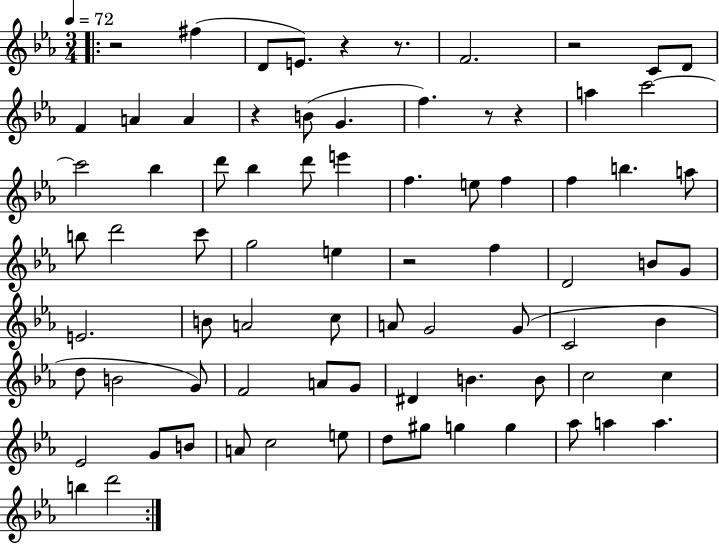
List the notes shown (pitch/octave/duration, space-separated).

R/h F#5/q D4/e E4/e. R/q R/e. F4/h. R/h C4/e D4/e F4/q A4/q A4/q R/q B4/e G4/q. F5/q. R/e R/q A5/q C6/h C6/h Bb5/q D6/e Bb5/q D6/e E6/q F5/q. E5/e F5/q F5/q B5/q. A5/e B5/e D6/h C6/e G5/h E5/q R/h F5/q D4/h B4/e G4/e E4/h. B4/e A4/h C5/e A4/e G4/h G4/e C4/h Bb4/q D5/e B4/h G4/e F4/h A4/e G4/e D#4/q B4/q. B4/e C5/h C5/q Eb4/h G4/e B4/e A4/e C5/h E5/e D5/e G#5/e G5/q G5/q Ab5/e A5/q A5/q. B5/q D6/h